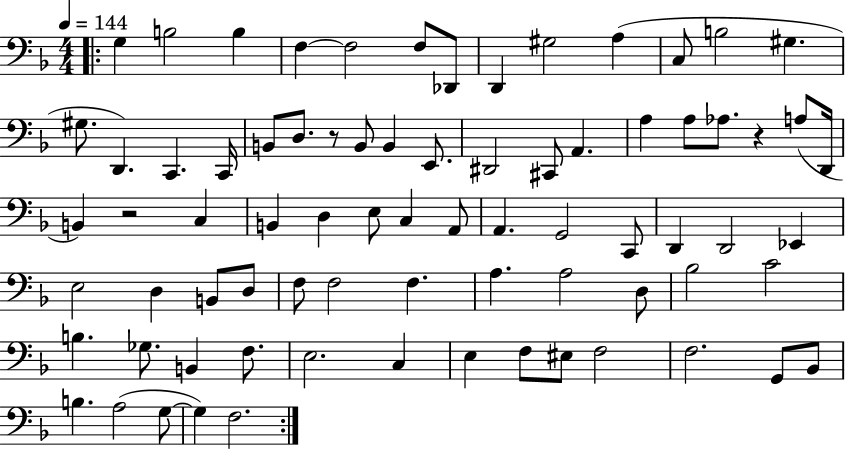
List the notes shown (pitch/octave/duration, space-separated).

G3/q B3/h B3/q F3/q F3/h F3/e Db2/e D2/q G#3/h A3/q C3/e B3/h G#3/q. G#3/e. D2/q. C2/q. C2/s B2/e D3/e. R/e B2/e B2/q E2/e. D#2/h C#2/e A2/q. A3/q A3/e Ab3/e. R/q A3/e D2/s B2/q R/h C3/q B2/q D3/q E3/e C3/q A2/e A2/q. G2/h C2/e D2/q D2/h Eb2/q E3/h D3/q B2/e D3/e F3/e F3/h F3/q. A3/q. A3/h D3/e Bb3/h C4/h B3/q. Gb3/e. B2/q F3/e. E3/h. C3/q E3/q F3/e E#3/e F3/h F3/h. G2/e Bb2/e B3/q. A3/h G3/e G3/q F3/h.